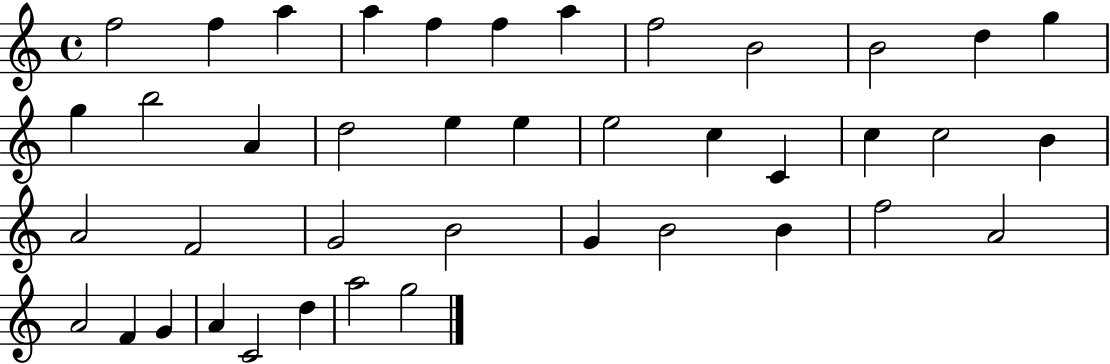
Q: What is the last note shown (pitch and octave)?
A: G5